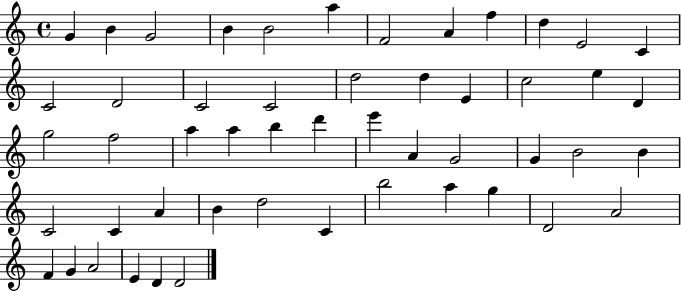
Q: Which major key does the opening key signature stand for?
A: C major